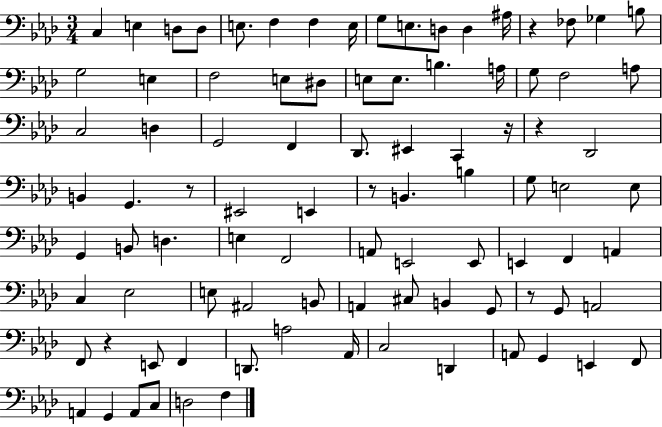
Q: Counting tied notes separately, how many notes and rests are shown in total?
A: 92